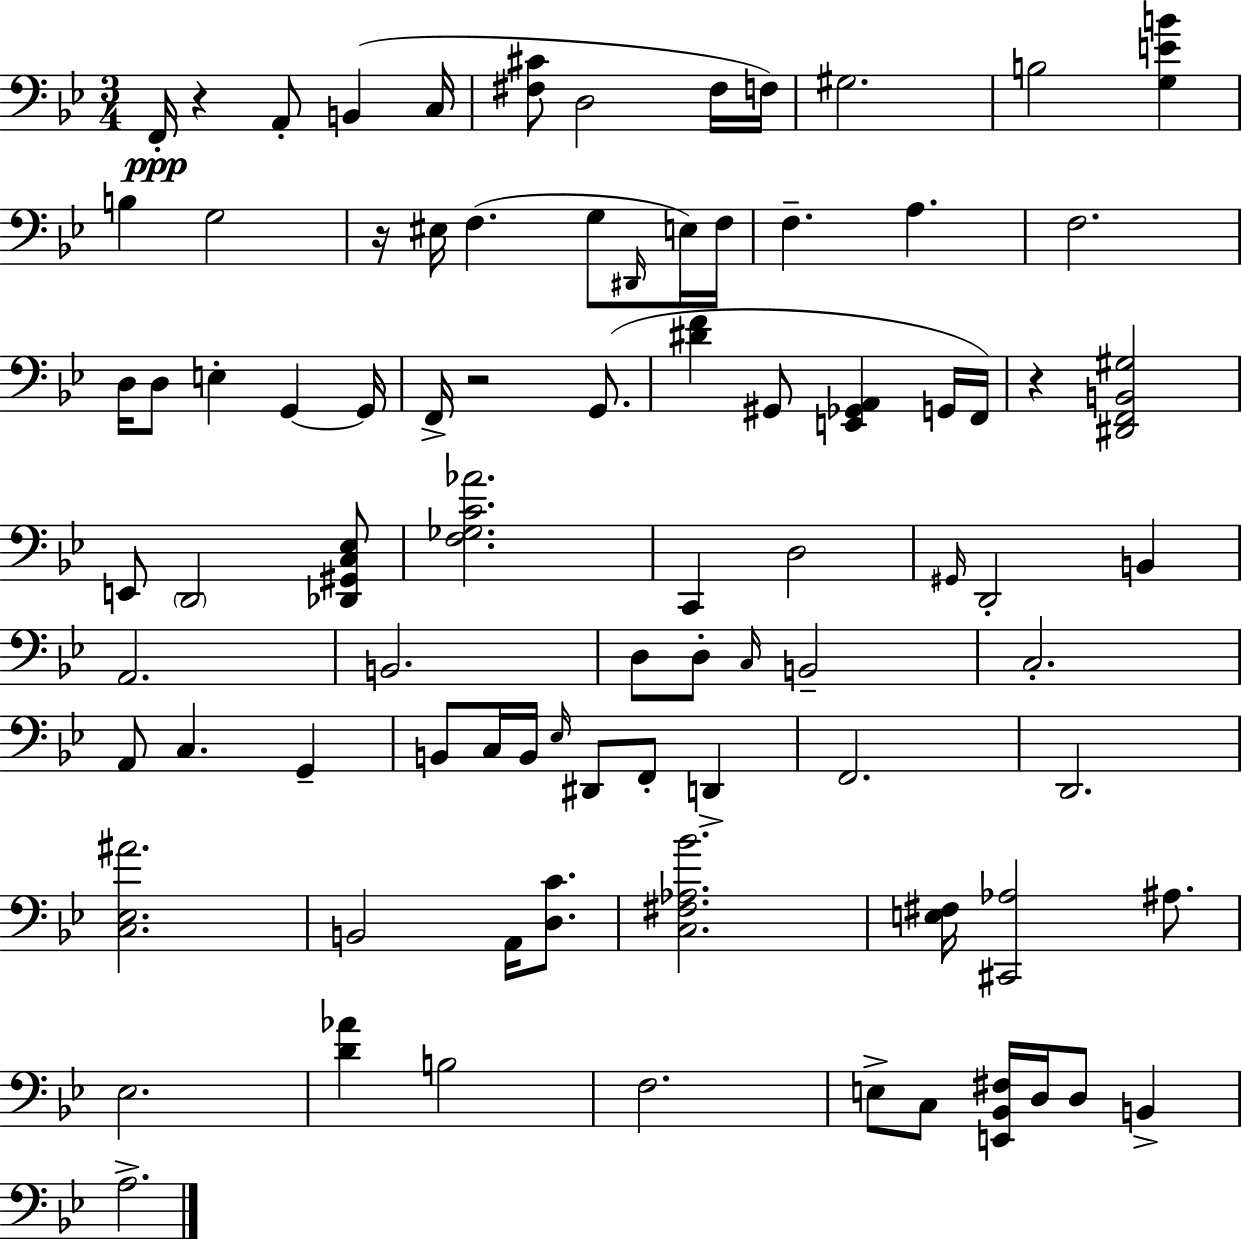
X:1
T:
M:3/4
L:1/8
K:Bb clef=bass
!ppp!.F,,/2 z2 .A,, (=B,,2 C,/2 | [^F,^C] D,4 ^F,/2 =F,/2) | ^G,6 | =B,4 [G,=E=B]2 |
=B,2 G,4 | z/2 ^E,/2 (F,3 G, {^D,,/2} =E,/2) F,/2 | !tenuto!F,3 A,3 | F,6 |
D,/2 D, .=E,2 G,,2- G,,/2 | !accent!F,,/2 z4 (G,,3/2 | [^DF]2 ^G,, [=E,,_G,,A,,]2 =G,,/2 F,,/2) | z2 [^D,,F,,=B,,^G,]4 |
=E,, D,,4 [_D,,^G,,C,_E,] | [F,_G,C_A]6 | C,,2 D,4 | {^G,,/2} .D,,4 =B,,2 |
A,,6 | =B,,6 | D, .D, {C,/2} !tenuto!=B,,4 | .C,6 |
A,, C,3 !tenuto!G,,2 | =B,, C,/2 =B,,/2 {E,/2} ^D,, .F,, !accent!=D,,2 | F,,6 | D,,6 |
[C,E,^A]6 | =B,,4 A,,/2 [D,C]3/2 | [C,^F,_A,B]6 | [=E,^F,]/2 [^C,,_A,]4 ^A,3/2 |
E,6 | [D_A]2 =B,4 | F,6 | !accent!=E, C, [=E,,B,,^F,]/2 D,/2 D, !accent!=B,,2 |
!accent!A,6 |]